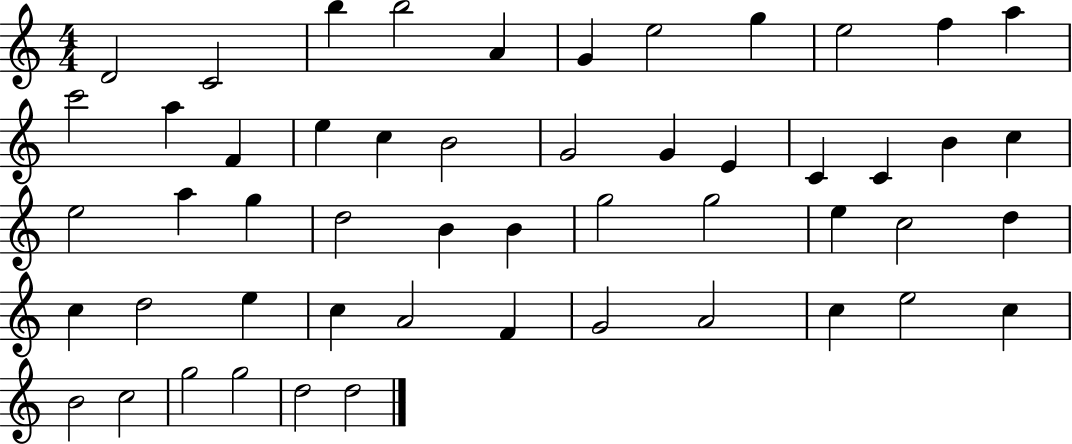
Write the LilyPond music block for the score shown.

{
  \clef treble
  \numericTimeSignature
  \time 4/4
  \key c \major
  d'2 c'2 | b''4 b''2 a'4 | g'4 e''2 g''4 | e''2 f''4 a''4 | \break c'''2 a''4 f'4 | e''4 c''4 b'2 | g'2 g'4 e'4 | c'4 c'4 b'4 c''4 | \break e''2 a''4 g''4 | d''2 b'4 b'4 | g''2 g''2 | e''4 c''2 d''4 | \break c''4 d''2 e''4 | c''4 a'2 f'4 | g'2 a'2 | c''4 e''2 c''4 | \break b'2 c''2 | g''2 g''2 | d''2 d''2 | \bar "|."
}